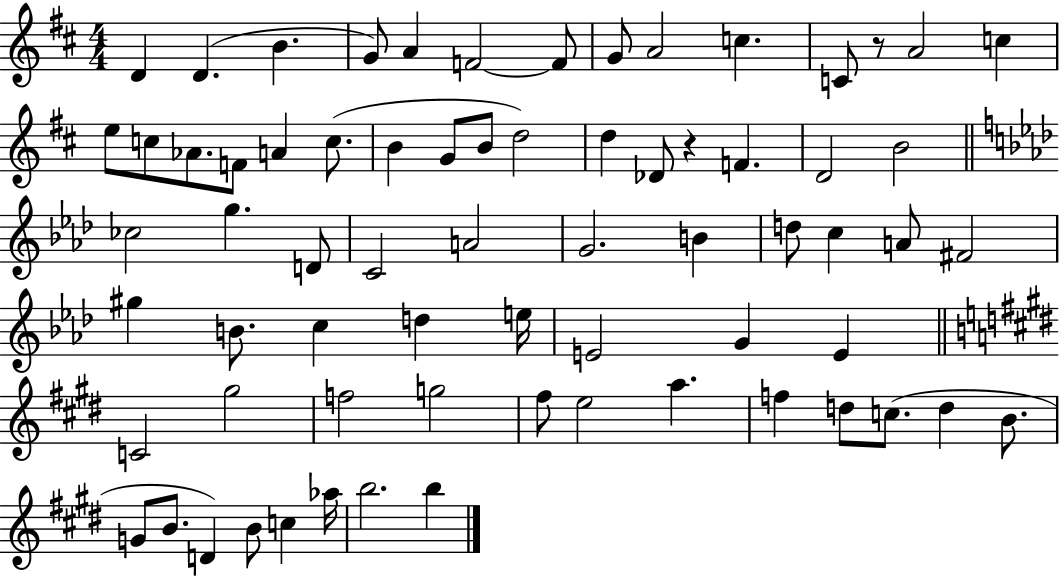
X:1
T:
M:4/4
L:1/8
K:D
D2 (D3 B3 | G) A2 =F4- =F | G A4 =c3 | =C z A4 =c2 |
e =c _A3/2 =F =A2 (=c3/2 | B2 G B d4) | d2 _D z2 =F3 | D4 B4 ||
K:Fm
_c4 g3 =D | C4 =A4 | G6 =B2 | =d c2 =A ^F4 |
^g2 =B3/2 c2 =d2 =e/2 | =E4 G2 =E2 ||
K:E
=C4 g4 | =f4 =g4 | f e4 a3 | =f2 =d (=c3/2 =d2 B3/2 |
=G B3/2 =D2) B =c2 _a/2 | b6 b2 |]